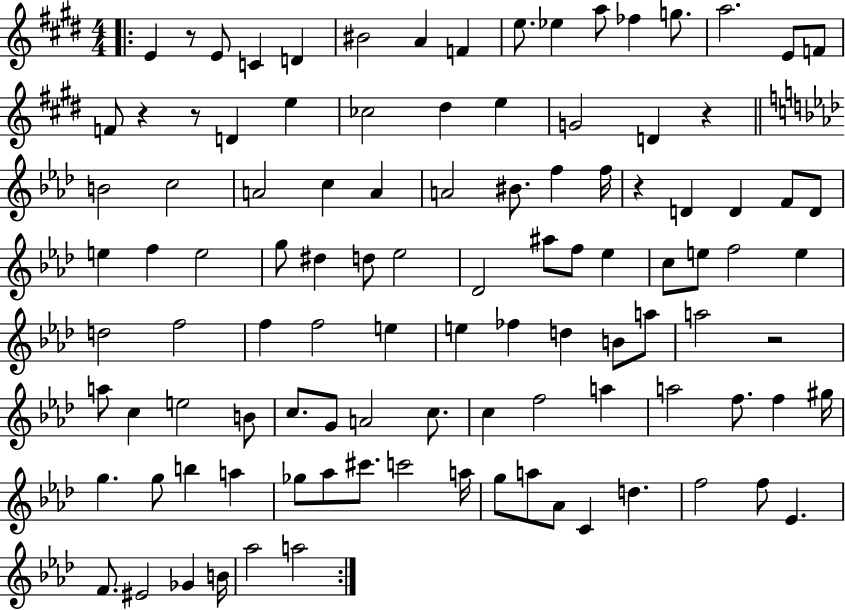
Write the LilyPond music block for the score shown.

{
  \clef treble
  \numericTimeSignature
  \time 4/4
  \key e \major
  \repeat volta 2 { \bar ".|:" e'4 r8 e'8 c'4 d'4 | bis'2 a'4 f'4 | e''8. ees''4 a''8 fes''4 g''8. | a''2. e'8 f'8 | \break f'8 r4 r8 d'4 e''4 | ces''2 dis''4 e''4 | g'2 d'4 r4 | \bar "||" \break \key aes \major b'2 c''2 | a'2 c''4 a'4 | a'2 bis'8. f''4 f''16 | r4 d'4 d'4 f'8 d'8 | \break e''4 f''4 e''2 | g''8 dis''4 d''8 ees''2 | des'2 ais''8 f''8 ees''4 | c''8 e''8 f''2 e''4 | \break d''2 f''2 | f''4 f''2 e''4 | e''4 fes''4 d''4 b'8 a''8 | a''2 r2 | \break a''8 c''4 e''2 b'8 | c''8. g'8 a'2 c''8. | c''4 f''2 a''4 | a''2 f''8. f''4 gis''16 | \break g''4. g''8 b''4 a''4 | ges''8 aes''8 cis'''8. c'''2 a''16 | g''8 a''8 aes'8 c'4 d''4. | f''2 f''8 ees'4. | \break f'8. eis'2 ges'4 b'16 | aes''2 a''2 | }
}